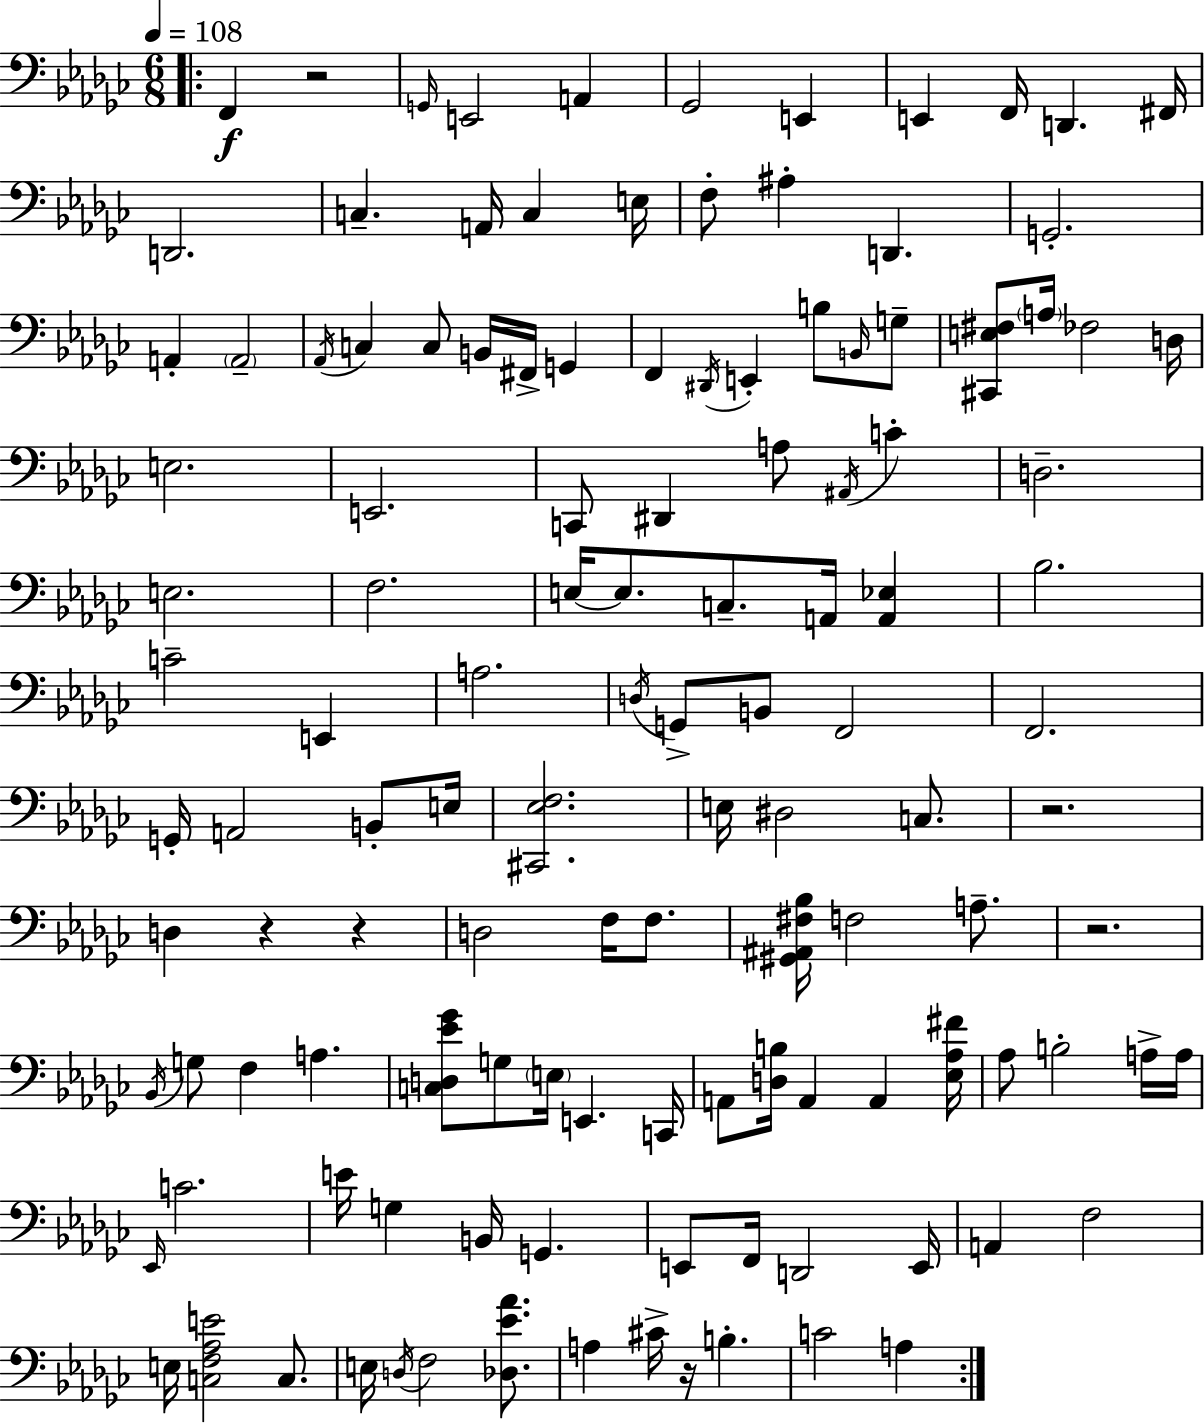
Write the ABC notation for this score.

X:1
T:
M:6/8
L:1/8
Q:1/4=108
K:Ebm clef=bass
|: !f!F,,2 z4 | {=G,,/2} =E,,4 =A,,2 | G,,4 =E,,2 | =E,,2 F,,/2 =D,,3 ^F,,/2 |
=D,,6 | !tenuto!=C,3 =A,,/2 =C,2 =E,/2 | .F, .^A,2 =D,,3 | .=G,,6 |
.=A,,2 !tenuto!=A,,4 | {/A,,/2} =C,2 =C, =B,,/2 !accent!^F,,/2 =G,,2 | F,,2 {/^D,,/2} .=E,,2 =B, {=B,,/2} !tenuto!=G, | [^C,,=E,^F,] =A,/2 _F,4 =D,/2 |
=E,6 | =E,,6 | =C,, ^D,,2 =A, {/^A,,/2} .=C2 | !tenuto!=D,6 |
=E,6 | F,6 | =E,/2- =E,3/2 !tenuto!=C,3/2 =A,,/2 [=A,,_E,]2 | B,6 |
!tenuto!=C4 =E,,2 | =A,6 | {/=D,/2} !accent!=G,, =B,, F,,4 | F,,6 |
.=G,,/2 =A,,4 .=B,, =E,/2 | [^C,,E,F,]6 | =E,/2 ^D,4 =C,3/2 | z6 |
=D,2 z2 z2 | =D,4 F,/2 F,3/2 | [^G,,^A,,^F,B,]/2 =F,4 !tenuto!=A,3/2 | z6 |
{/B,,/2} =G, F,2 =A,3 | [=C,=D,EG] =G, =E,/2 =E,,3 =C,,/2 | =A,, [=D,=B,]/2 =A,,2 =A,,2 [E,_A,^F]/2 | A, .=B,4 !accent!=A,/2 =A,/2 |
{E,,/2} =C6 | =E/2 =G,2 =B,,/2 =G,,3 | =E,, F,,/2 =D,,4 =E,,/2 | =A,,2 F,4 |
=E,/2 [=C,F,A,=E]4 =C,3/2 | =E,/2 {/=D,/2} F,4 [_D,_EA]3/2 | =A,2 !accent!^C/2 z/2 .=B,3 | =C4 =A,2 :|